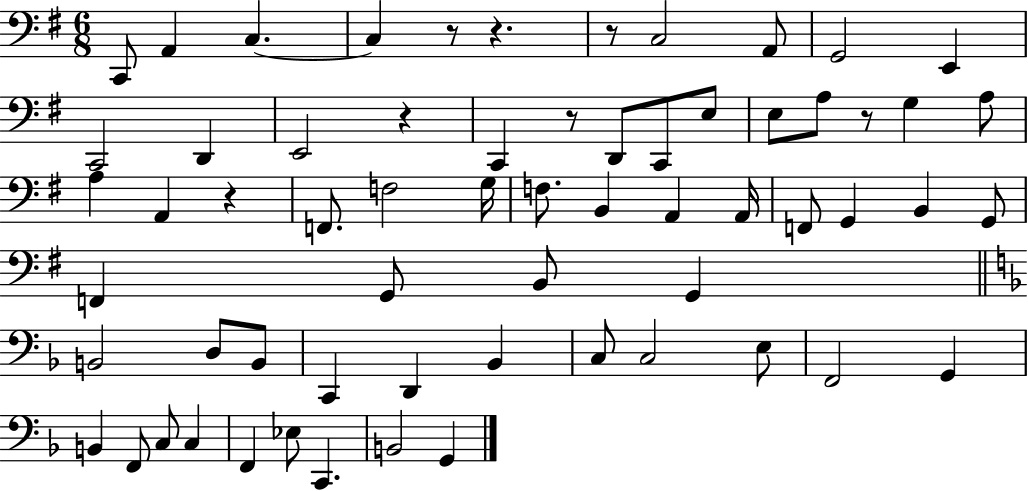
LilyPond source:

{
  \clef bass
  \numericTimeSignature
  \time 6/8
  \key g \major
  c,8 a,4 c4.~ | c4 r8 r4. | r8 c2 a,8 | g,2 e,4 | \break c,2 d,4 | e,2 r4 | c,4 r8 d,8 c,8 e8 | e8 a8 r8 g4 a8 | \break a4 a,4 r4 | f,8. f2 g16 | f8. b,4 a,4 a,16 | f,8 g,4 b,4 g,8 | \break f,4 g,8 b,8 g,4 | \bar "||" \break \key f \major b,2 d8 b,8 | c,4 d,4 bes,4 | c8 c2 e8 | f,2 g,4 | \break b,4 f,8 c8 c4 | f,4 ees8 c,4. | b,2 g,4 | \bar "|."
}